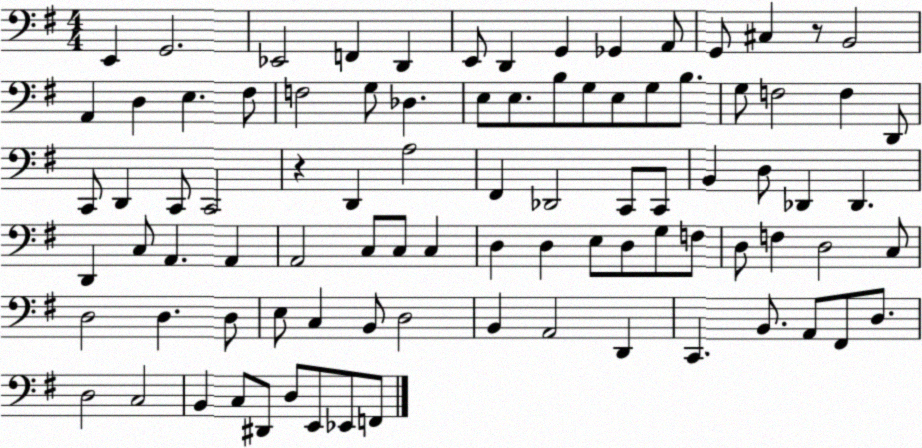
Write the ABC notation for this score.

X:1
T:
M:4/4
L:1/8
K:G clef=bass
E,,2 G,,6 | _E,,4 =F,,2 D,,2 | E,, D,,2 G,,2 _G,,2 A,, | G,, ^C,2 z B,,4 |
A,,2 D,2 E,3 F, | =F,4 G, _D,3 | E, E,3/2 B, G, E, G, B,3/2 | G, =F,4 =F,2 D,, |
C,, D,,2 C,, C,,4 | z2 D,,2 A,4 | F,,2 _D,,4 C,, C,, | B,,2 D, _D,,2 _D,,3 |
D,,2 C, A,,3 A,,2 | A,,4 C, C, C,2 | D,2 D,2 E, D, G, =F, | D, =F,2 D,4 C, |
D,4 D,3 D, | E, C,2 B,, D,4 | B,,2 A,,4 D,,2 | C,,3 B,,3/2 A,, F,, D,3/2 |
D,4 C,4 | B,,2 C, ^D,, =D, E,, _E,, =F,, |]